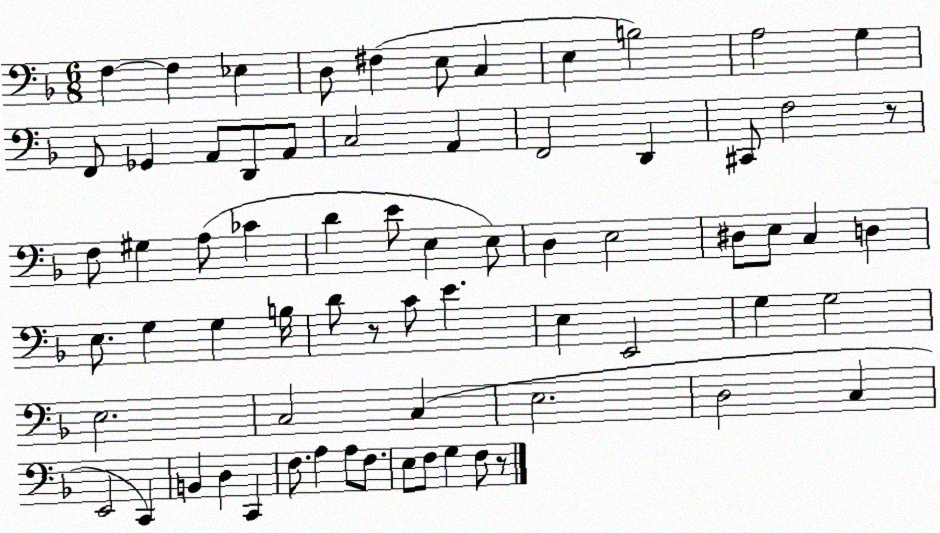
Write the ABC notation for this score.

X:1
T:
M:6/8
L:1/8
K:F clef=bass
F,2- F,2 _E,2 | D, (^F,2 E, C,2 | E,2 =B,4) | A,4 G,2 |
F,, _G,,2 A,, D,, A,, | C,4 A,,2 | F,,4 D,,2 | ^C,, F,4 z |
F, ^G,2 (A, _C2 | D2 E E,2 E,) | D,2 E,4 | ^D, E, C,2 =D,2 |
E,3/2 G,2 G,2 =B,/2 | D z C E3 | E,2 E,,4 | G,2 G,4 |
E,6 | C,4 (C,2 | E,6 | D,4 C,2 |
E,,4 C,,2) | =B,,2 D,2 C,,2 | F,3/2 A,2 A, F,3/2 | E, F, G,2 F, z |]